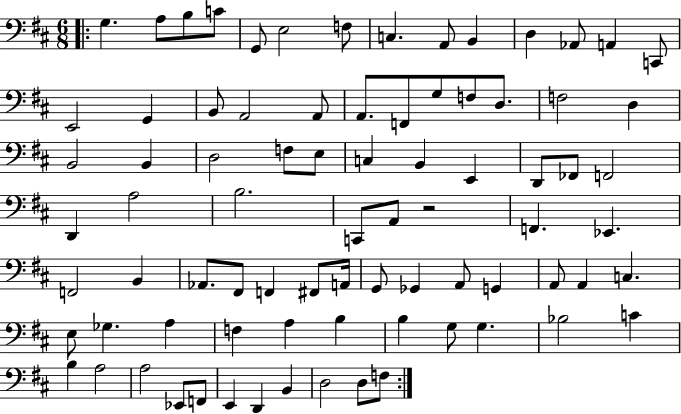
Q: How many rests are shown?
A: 1